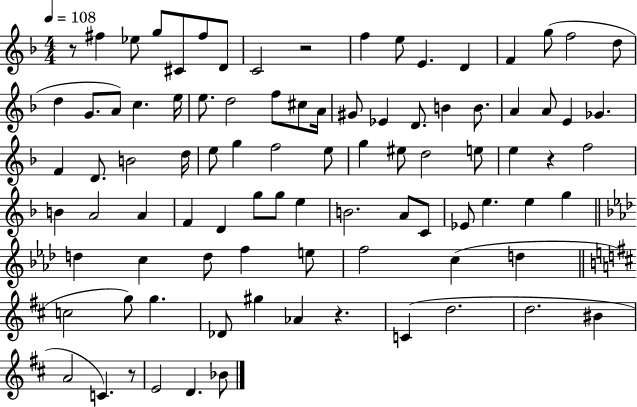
R/e F#5/q Eb5/e G5/e C#4/e F#5/e D4/e C4/h R/h F5/q E5/e E4/q. D4/q F4/q G5/e F5/h D5/e D5/q G4/e. A4/e C5/q. E5/s E5/e. D5/h F5/e C#5/e A4/s G#4/e Eb4/q D4/e. B4/q B4/e. A4/q A4/e E4/q Gb4/q. F4/q D4/e. B4/h D5/s E5/e G5/q F5/h E5/e G5/q E#5/e D5/h E5/e E5/q R/q F5/h B4/q A4/h A4/q F4/q D4/q G5/e G5/e E5/q B4/h. A4/e C4/e Eb4/e E5/q. E5/q G5/q D5/q C5/q D5/e F5/q E5/e F5/h C5/q D5/q C5/h G5/e G5/q. Db4/e G#5/q Ab4/q R/q. C4/q D5/h. D5/h. B#4/q A4/h C4/q. R/e E4/h D4/q. Bb4/e